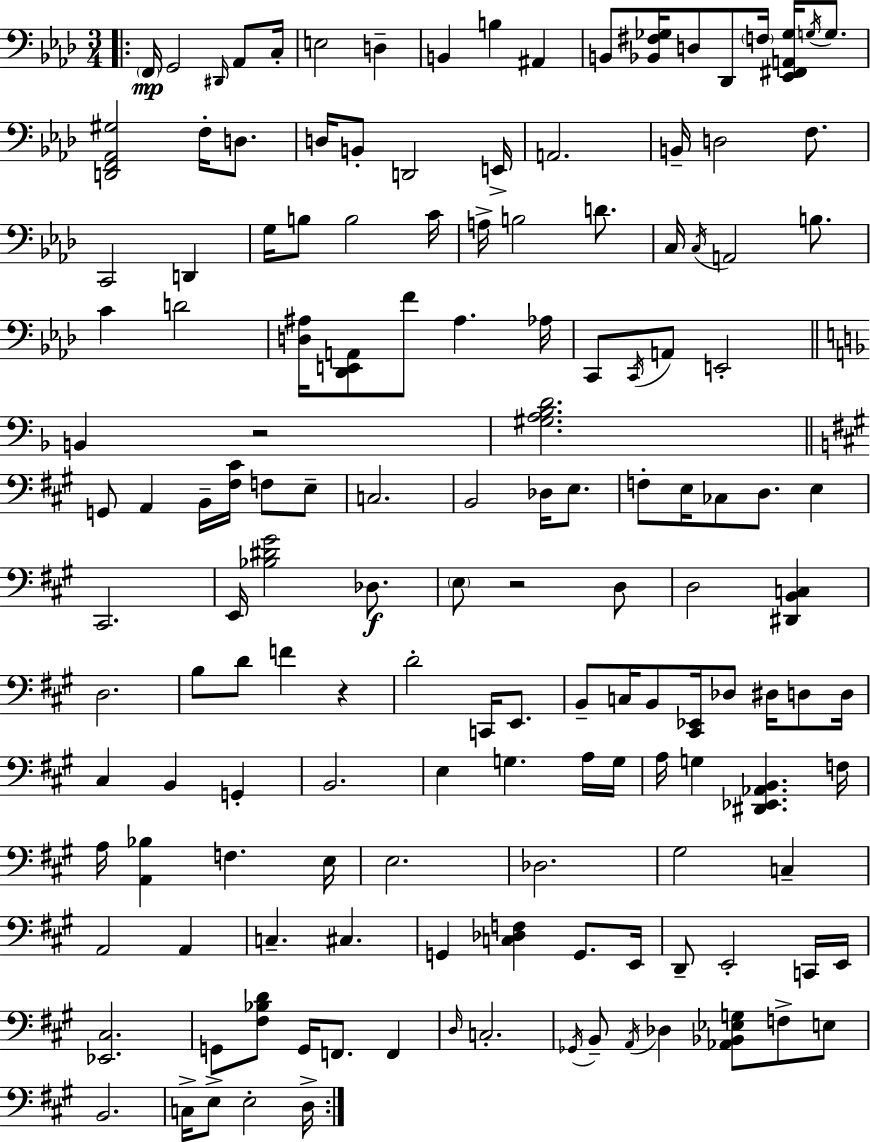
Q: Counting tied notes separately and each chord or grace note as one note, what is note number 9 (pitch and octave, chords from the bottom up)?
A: B3